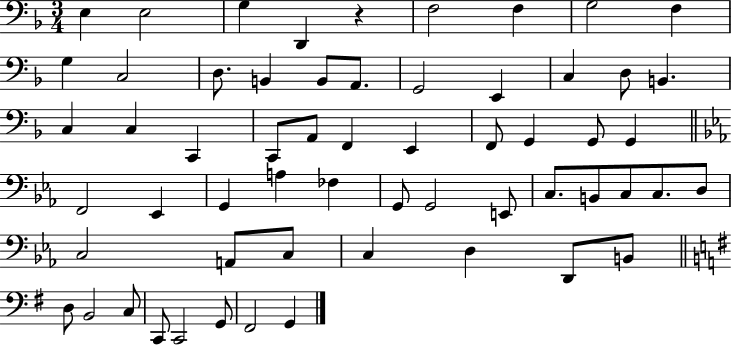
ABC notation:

X:1
T:
M:3/4
L:1/8
K:F clef=bass
E,2 E,4 | G,2 D,,2 z2 | F,4 F,2 | G,4 F,2 |
G,2 C,4 | D,3/2 =B,,2 =B,, A,,3/2 | G,,4 E,,2 | C,2 D, =B,,3 |
C,2 C,2 C,,2 | C,, A,, F,,2 E,,2 | F,, G,,2 G,, G,,2 ||
K:Eb clef=bass
F,,4 E,,2 | G,,2 =A,2 _F,2 | G,, G,,4 =E,, | C,3/2 =B,, C, C,3/2 D, |
C,4 =A,, C, | C,2 D,2 D,, =B,, ||
K:G clef=bass
D, B,,4 C, | C,, C,,4 G,, | F,,4 G,,2 |]